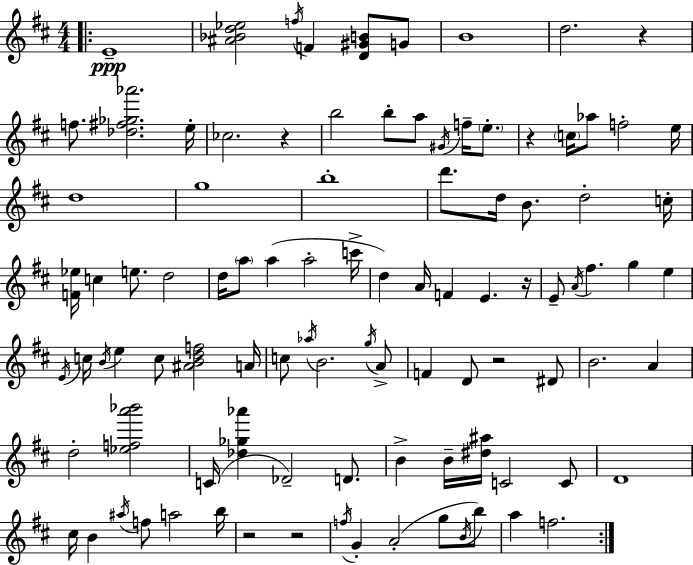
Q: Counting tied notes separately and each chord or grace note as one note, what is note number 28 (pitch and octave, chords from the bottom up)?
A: B4